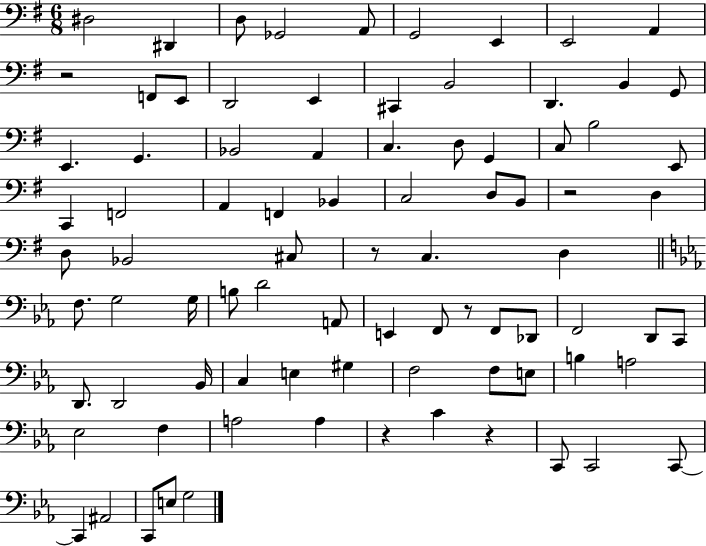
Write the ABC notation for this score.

X:1
T:
M:6/8
L:1/8
K:G clef=bass
^D,4 ^D,,2 | D, _G,,4 A,, | G,,4 E,,2 | E,,4 A,,2 |
z4 =F,, E,, | D,,4 E,,2 | ^C,,2 B,,4 | D,,3 B,,2 G,, |
E,,3 G,,3 | _B,,4 A,,2 | C,3 D, G,,2 | C, B,4 E,, |
C,,2 =F,,4 | A,,2 =F,,2 _B,,2 | C,4 D, B,, | z4 D,2 |
D, _B,,4 ^C, | z C,3 D,2 ||
K:Cm clef=bass
F,3/2 G,4 G,/2 | =B, D4 =A,, | =E,,2 F,, z F,, _D,, | F,,4 D,, C,, |
D,,3/2 D,,4 B,,/2 | C,2 =E,2 ^G,2 | F,4 F, =E, | =B,2 =A,4 |
E,4 F,2 | =A,4 =A,2 | z2 C2 z2 | C,, C,,4 C,,- |
C,,2 ^A,,4 | C,, =E, G,4 |]